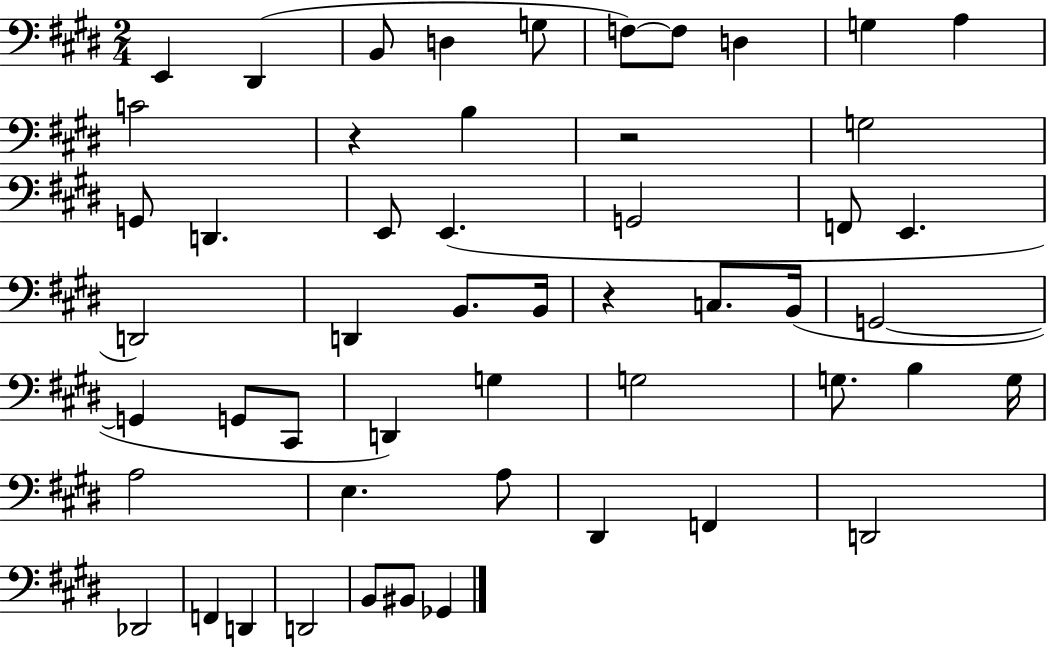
E2/q D#2/q B2/e D3/q G3/e F3/e F3/e D3/q G3/q A3/q C4/h R/q B3/q R/h G3/h G2/e D2/q. E2/e E2/q. G2/h F2/e E2/q. D2/h D2/q B2/e. B2/s R/q C3/e. B2/s G2/h G2/q G2/e C#2/e D2/q G3/q G3/h G3/e. B3/q G3/s A3/h E3/q. A3/e D#2/q F2/q D2/h Db2/h F2/q D2/q D2/h B2/e B#2/e Gb2/q